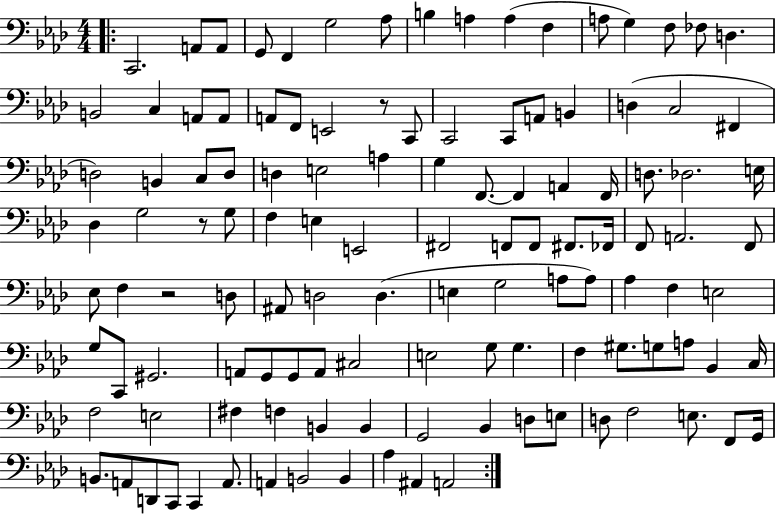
X:1
T:
M:4/4
L:1/8
K:Ab clef=bass
|: C,,6 =A,, =A,, | G,, F,,2 G,4 A, | =B,2 =A,2 (=A,2 F,2 | =A, G,2) F, _F, =D,3 |
=B,,4 C,2 =A,, =A,, | =A,, F,, =E,,4 z C,, | C,,4 C,, =A,, =B,,2 | (=D,2 C,4 ^F,,2 |
=D,4) =B,,2 C, =D, | =D,2 =E,4 =A,2 | G,2 F,,3/2- F,,2 =A,,2 F,,/2 | =D,3/2 _D,6 =E,/2 |
D,2 G,4 z G, | F,2 =E,2 =E,,4 | ^F,,4 =F,, =F,, ^F,,3/2 _F,,/2 | F,, =A,,6 F,, |
E, F,2 z4 =D, | ^A,, =D,4 (=D,3 | =E,2 G,4 =A, =A,) | A,2 F,2 =E,4 |
G, C,, ^G,,6 | =A,, G,, G,, =A,, ^C,4 | =E,4 G, G,3 | F,2 ^G,3/2 =G, =A, B,,2 C,/2 |
F,4 =E,4 | ^F,2 =F,2 =B,,2 =B,,2 | G,,4 B,,2 =D, =E, | =D, F,4 =E,3/2 F,, G,,/2 |
=B,,3/2 =A,, =D,, C,, C,,2 =A,,3/2 | =A,,2 =B,,4 =B,,2 | A,2 ^A,,2 =A,,4 :|